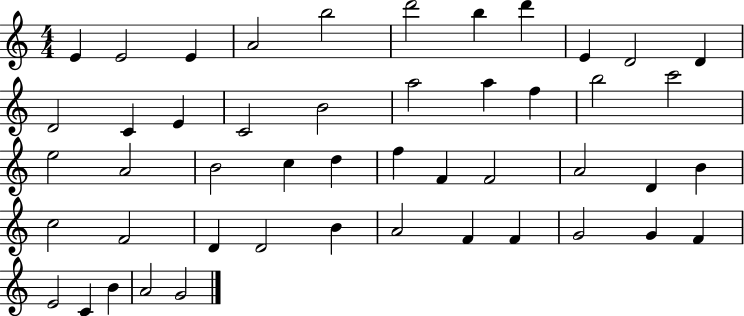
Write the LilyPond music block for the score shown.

{
  \clef treble
  \numericTimeSignature
  \time 4/4
  \key c \major
  e'4 e'2 e'4 | a'2 b''2 | d'''2 b''4 d'''4 | e'4 d'2 d'4 | \break d'2 c'4 e'4 | c'2 b'2 | a''2 a''4 f''4 | b''2 c'''2 | \break e''2 a'2 | b'2 c''4 d''4 | f''4 f'4 f'2 | a'2 d'4 b'4 | \break c''2 f'2 | d'4 d'2 b'4 | a'2 f'4 f'4 | g'2 g'4 f'4 | \break e'2 c'4 b'4 | a'2 g'2 | \bar "|."
}